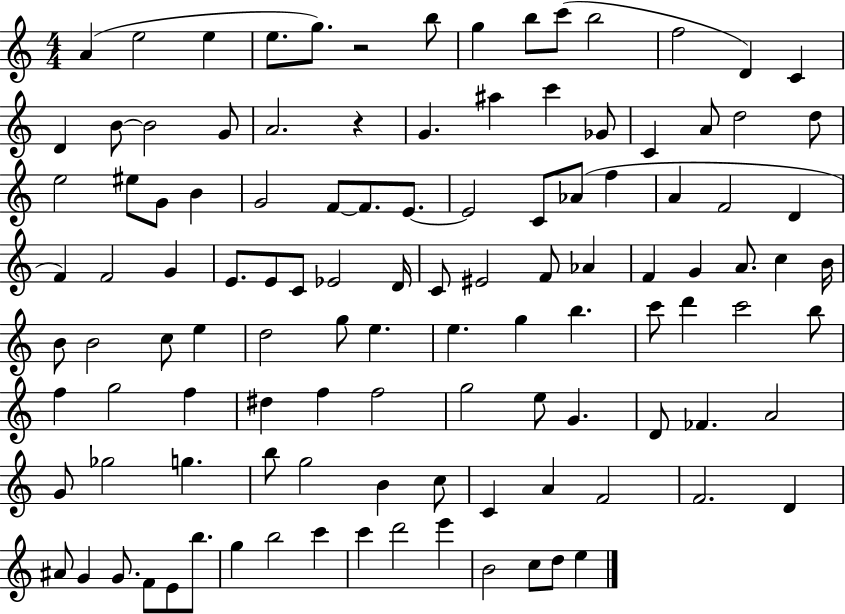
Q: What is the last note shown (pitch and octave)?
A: E5